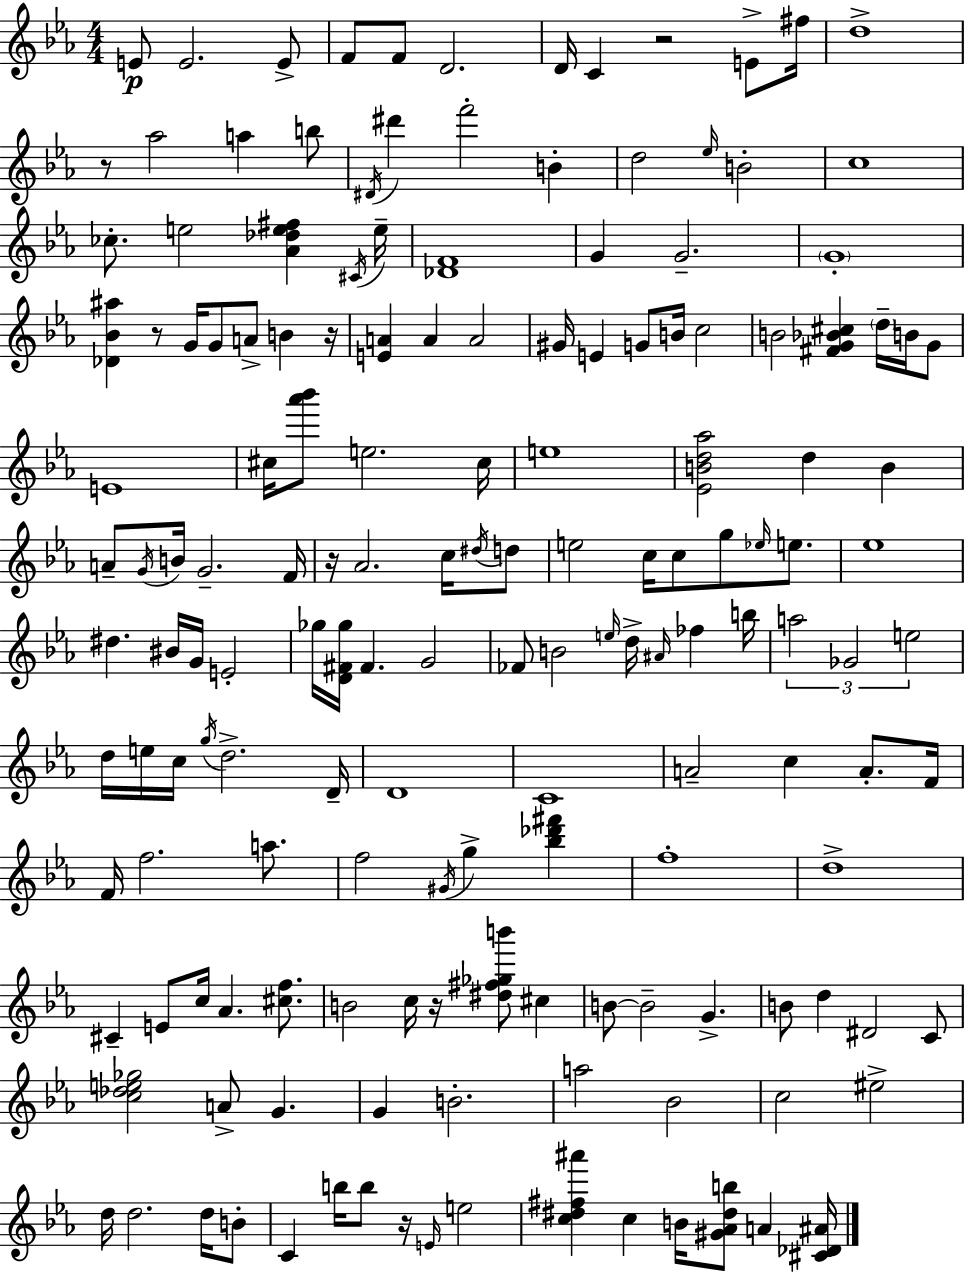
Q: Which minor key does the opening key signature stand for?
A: C minor